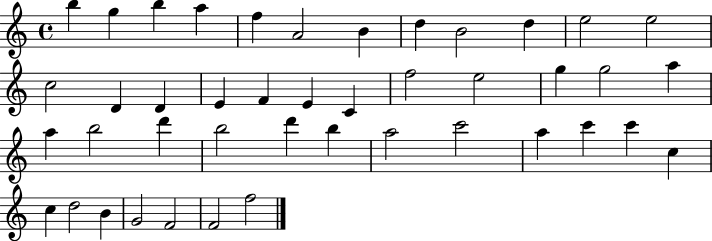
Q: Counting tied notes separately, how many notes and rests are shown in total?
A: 43